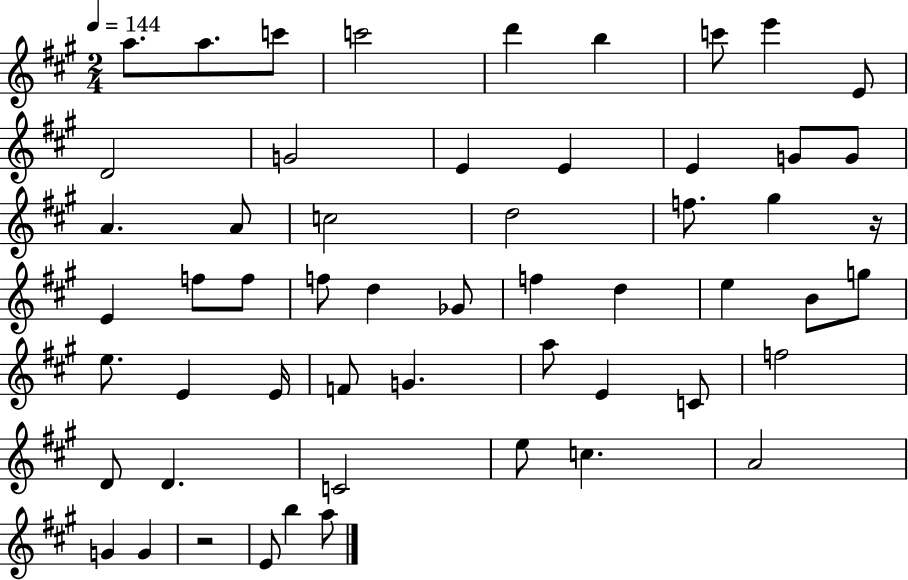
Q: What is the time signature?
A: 2/4